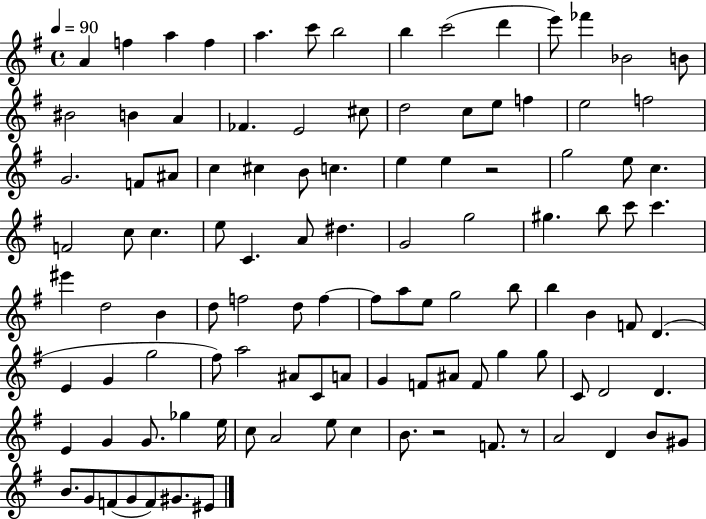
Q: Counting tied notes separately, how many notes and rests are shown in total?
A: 109